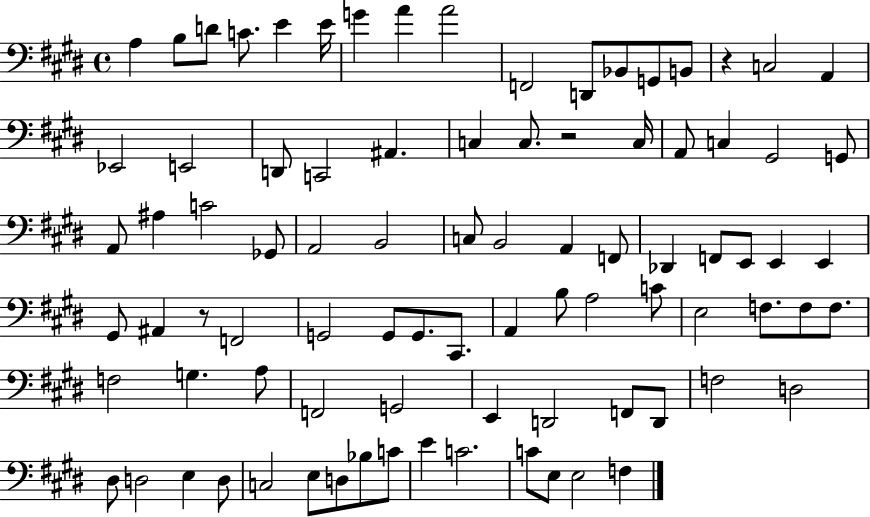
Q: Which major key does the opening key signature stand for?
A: E major